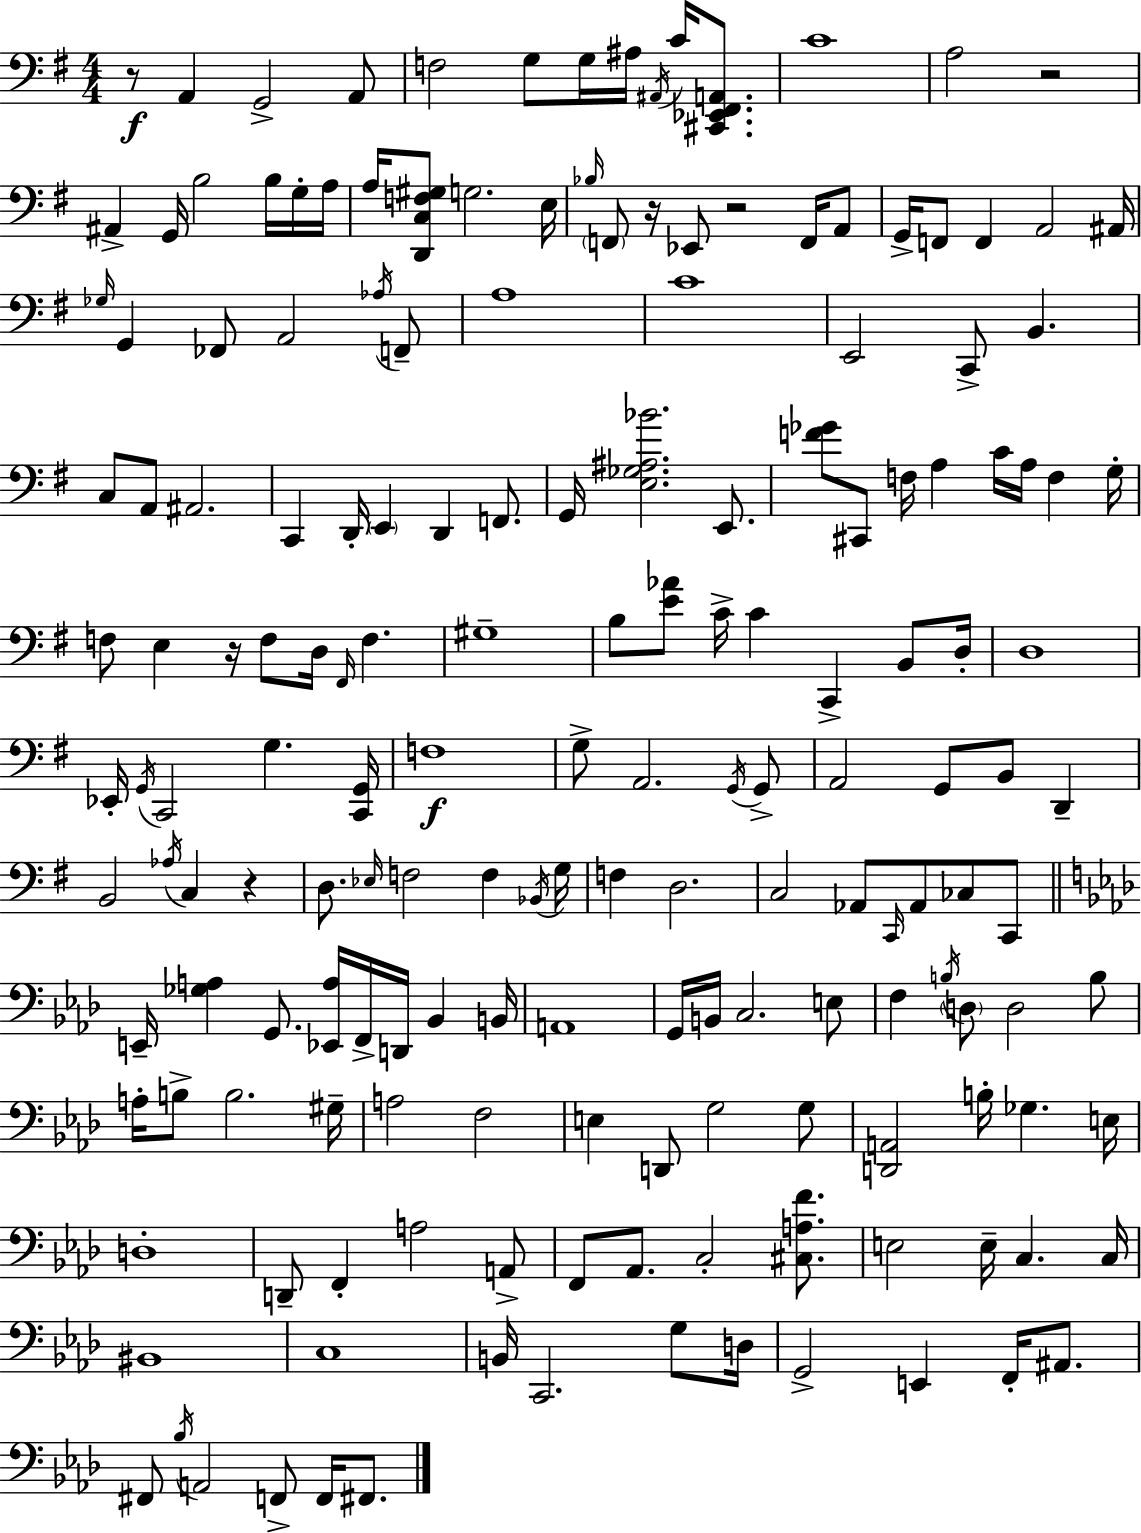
{
  \clef bass
  \numericTimeSignature
  \time 4/4
  \key g \major
  r8\f a,4 g,2-> a,8 | f2 g8 g16 ais16 \acciaccatura { ais,16 } c'16 <cis, ees, fis, a,>8. | c'1 | a2 r2 | \break ais,4-> g,16 b2 b16 g16-. a16 | a16 <d, c f gis>8 g2. e16 | \grace { bes16 } \parenthesize f,8 r16 ees,8 r2 f,16 a,8 | g,16-> f,8 f,4 a,2 ais,16 | \break \grace { ges16 } g,4 fes,8 a,2 \acciaccatura { aes16 } f,8-- | a1 | c'1 | e,2 c,8-> b,4. | \break c8 a,8 ais,2. | c,4 d,16-. \parenthesize e,4 d,4 f,8. | g,16 <e ges ais bes'>2. e,8. | <f' ges'>8 cis,8 f16 a4 c'16 a16 f4 g16-. | \break f8 e4 r16 f8 d16 \grace { fis,16 } f4. | gis1-- | b8 <e' aes'>8 c'16-> c'4 c,4-> b,8 d16-. | d1 | \break ees,16-. \acciaccatura { g,16 } c,2 g4. <c, g,>16 | f1\f | g8-> a,2. \acciaccatura { g,16 } g,8-> | a,2 g,8 b,8 d,4-- | \break b,2 \acciaccatura { aes16 } c4 r4 | d8. \grace { ees16 } f2 f4 \acciaccatura { bes,16 } g16 | f4 d2. | c2 aes,8 \grace { c,16 } aes,8 ces8 c,8 | \break \bar "||" \break \key aes \major e,16-- <ges a>4 g,8. <ees, a>16 f,16-> d,16 bes,4 b,16 | a,1 | g,16 b,16 c2. e8 | f4 \acciaccatura { b16 } \parenthesize d8 d2 b8 | \break a16-. b8-> b2. gis16-- | a2 f2 | e4 d,8 g2 g8 | <d, a,>2 b16-. ges4. e16 | \break d1-. | d,8-- f,4-. a2 a,8-> | f,8 aes,8. c2-. <cis a f'>8. | e2 e16-- c4. c16 | \break bis,1 | c1 | b,16 c,2. g8 d16 | g,2-> e,4 f,16-. ais,8. | \break fis,8 \acciaccatura { bes16 } a,2 f,8-> f,16 fis,8. | \bar "|."
}